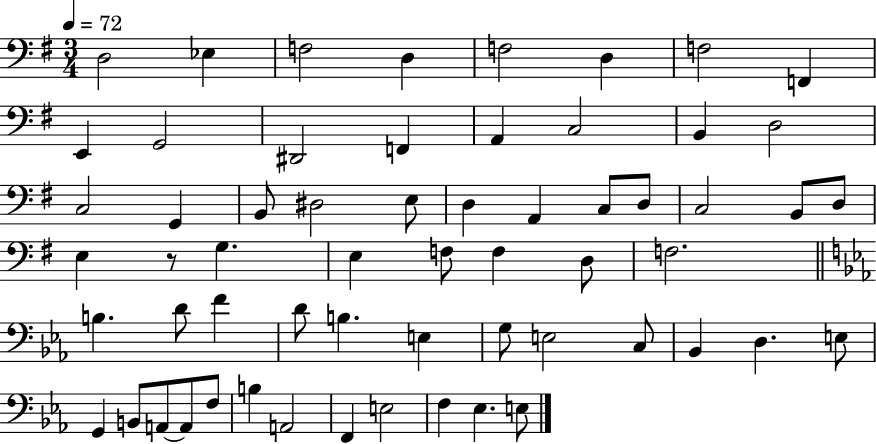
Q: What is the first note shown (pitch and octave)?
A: D3